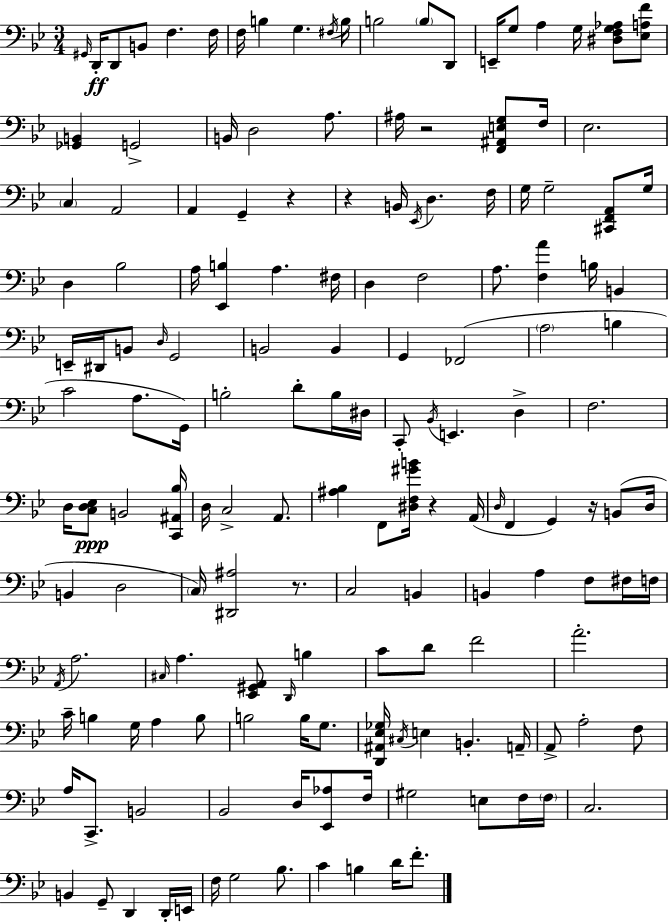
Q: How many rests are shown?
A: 6